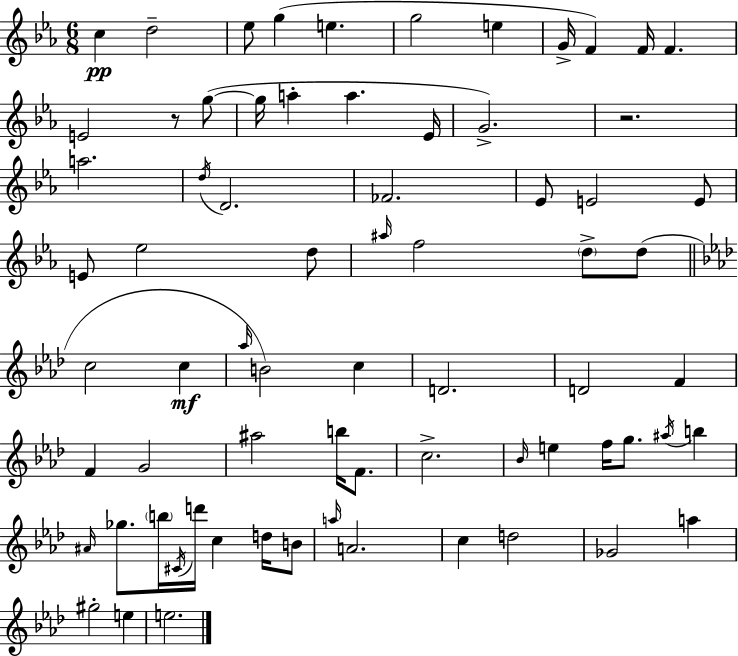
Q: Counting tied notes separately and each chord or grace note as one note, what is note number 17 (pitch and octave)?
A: Eb4